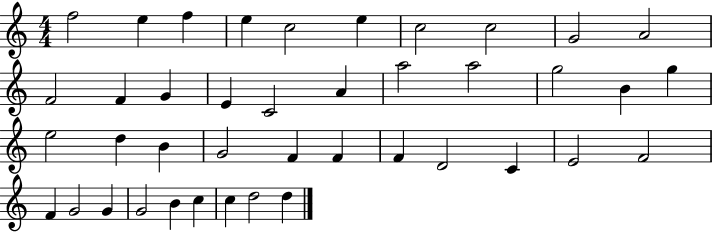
F5/h E5/q F5/q E5/q C5/h E5/q C5/h C5/h G4/h A4/h F4/h F4/q G4/q E4/q C4/h A4/q A5/h A5/h G5/h B4/q G5/q E5/h D5/q B4/q G4/h F4/q F4/q F4/q D4/h C4/q E4/h F4/h F4/q G4/h G4/q G4/h B4/q C5/q C5/q D5/h D5/q